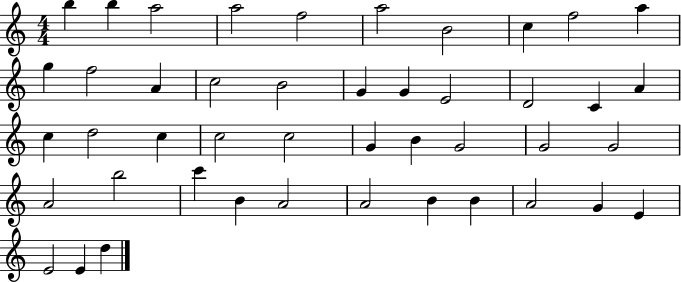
X:1
T:
M:4/4
L:1/8
K:C
b2 b2 a4 | a4 f4 | a4 B4 | c2 f4 a2 |
g2 f4 A2 | c4 B4 | G2 G2 E4 | D4 C2 A2 |
c2 d4 c2 | c4 c4 | G2 B2 G4 | G4 G4 |
A4 b4 | c'2 B2 A4 | A4 B2 B2 | A4 G2 E2 |
E4 E2 d2 |]